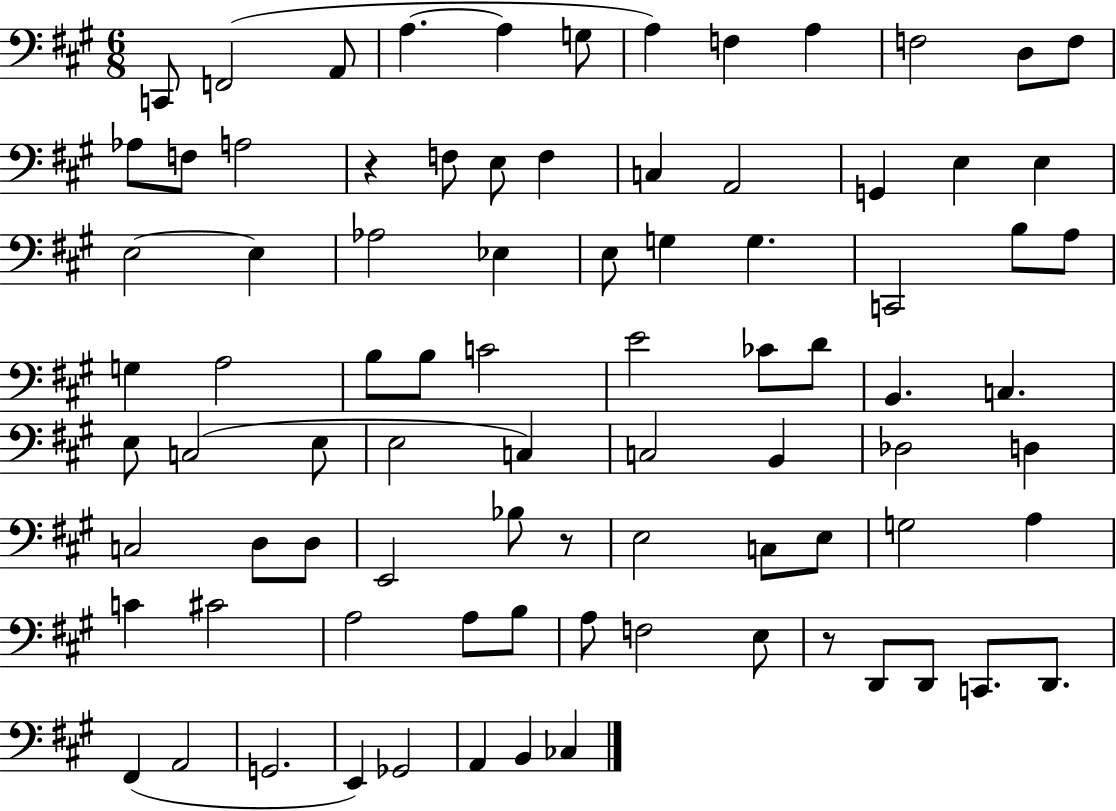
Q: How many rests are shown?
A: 3